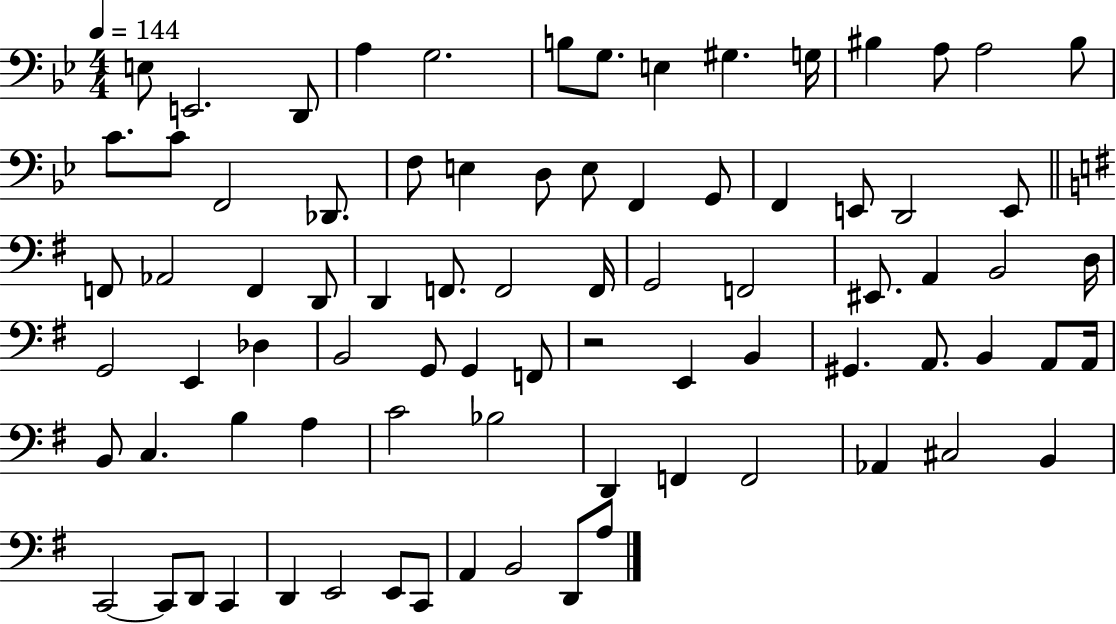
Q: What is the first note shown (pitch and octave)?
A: E3